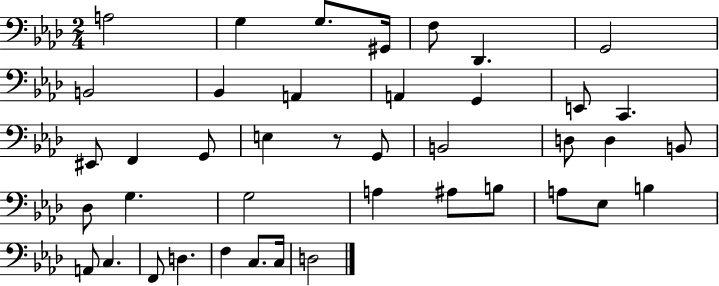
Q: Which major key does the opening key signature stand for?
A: Ab major